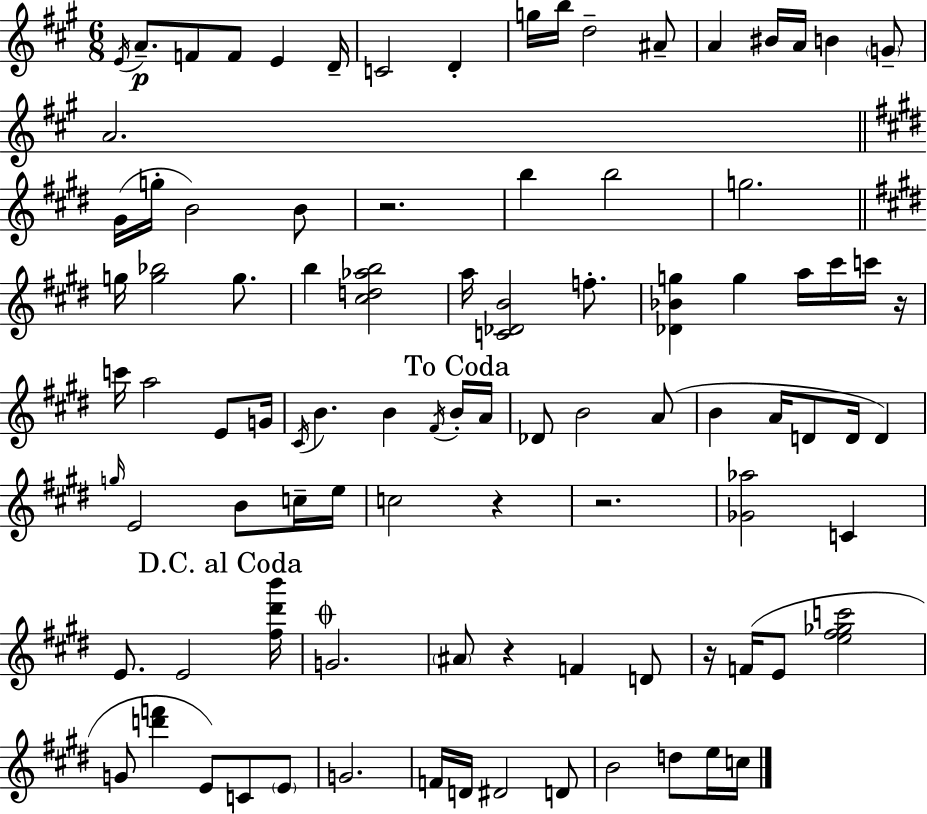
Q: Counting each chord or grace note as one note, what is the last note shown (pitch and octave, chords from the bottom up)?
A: C5